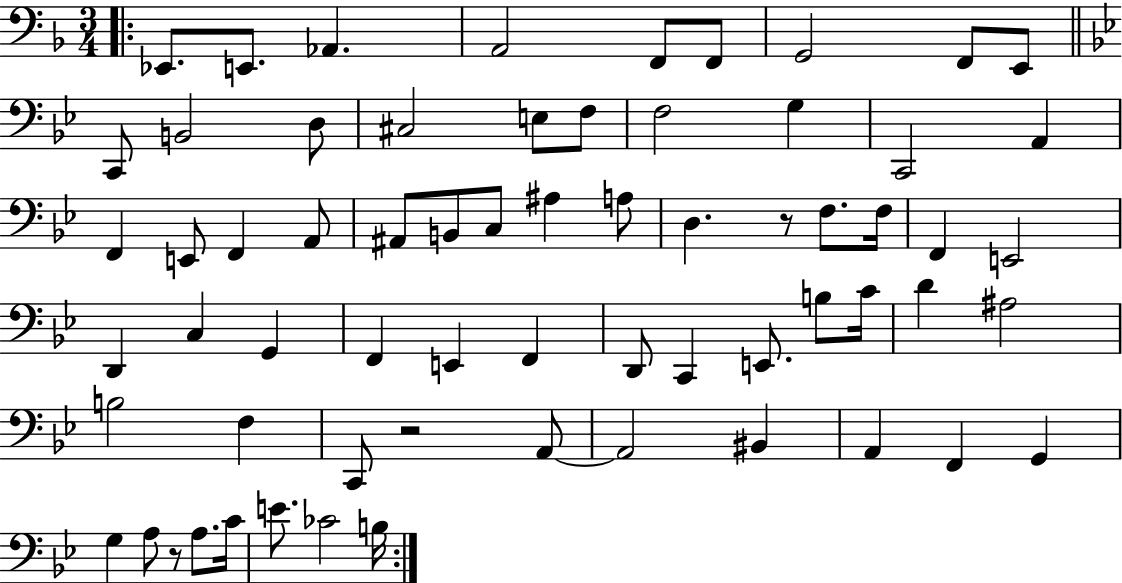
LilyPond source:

{
  \clef bass
  \numericTimeSignature
  \time 3/4
  \key f \major
  \repeat volta 2 { \bar ".|:" ees,8. e,8. aes,4. | a,2 f,8 f,8 | g,2 f,8 e,8 | \bar "||" \break \key bes \major c,8 b,2 d8 | cis2 e8 f8 | f2 g4 | c,2 a,4 | \break f,4 e,8 f,4 a,8 | ais,8 b,8 c8 ais4 a8 | d4. r8 f8. f16 | f,4 e,2 | \break d,4 c4 g,4 | f,4 e,4 f,4 | d,8 c,4 e,8. b8 c'16 | d'4 ais2 | \break b2 f4 | c,8 r2 a,8~ | a,2 bis,4 | a,4 f,4 g,4 | \break g4 a8 r8 a8. c'16 | e'8. ces'2 b16 | }
}